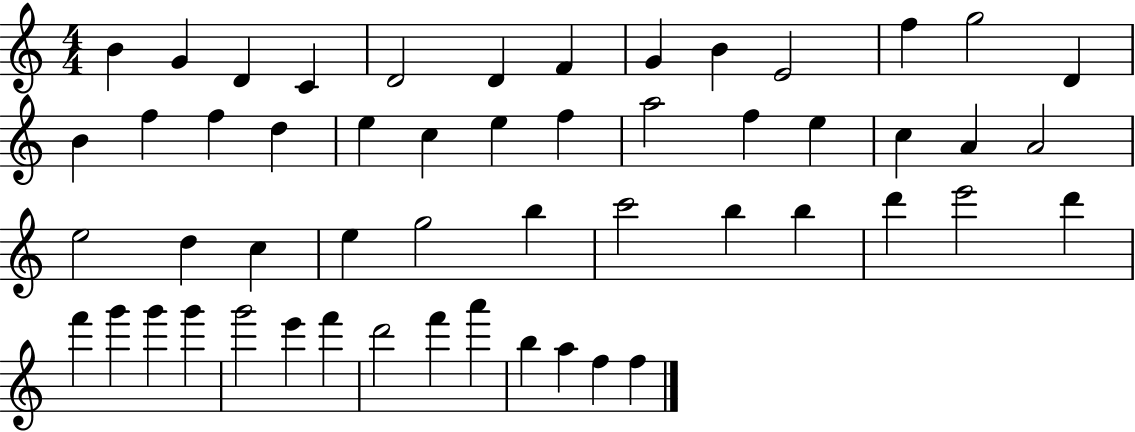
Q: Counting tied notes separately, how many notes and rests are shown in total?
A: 53